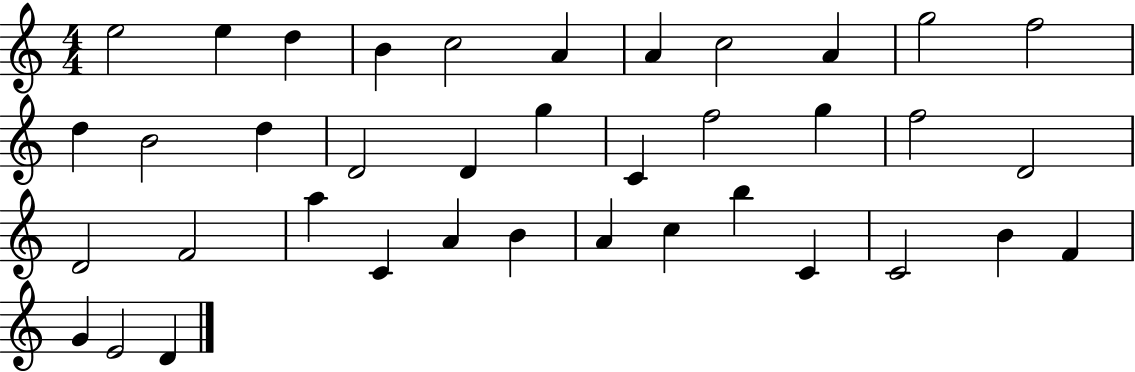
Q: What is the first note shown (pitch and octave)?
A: E5